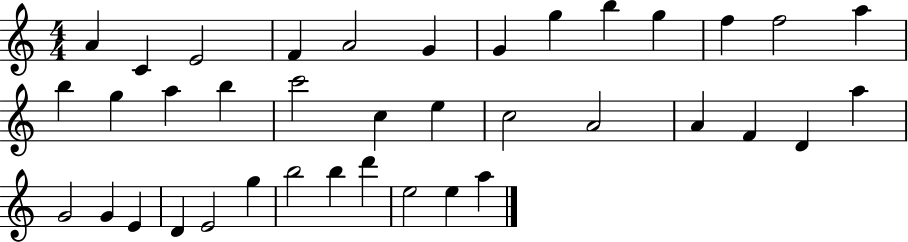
{
  \clef treble
  \numericTimeSignature
  \time 4/4
  \key c \major
  a'4 c'4 e'2 | f'4 a'2 g'4 | g'4 g''4 b''4 g''4 | f''4 f''2 a''4 | \break b''4 g''4 a''4 b''4 | c'''2 c''4 e''4 | c''2 a'2 | a'4 f'4 d'4 a''4 | \break g'2 g'4 e'4 | d'4 e'2 g''4 | b''2 b''4 d'''4 | e''2 e''4 a''4 | \break \bar "|."
}